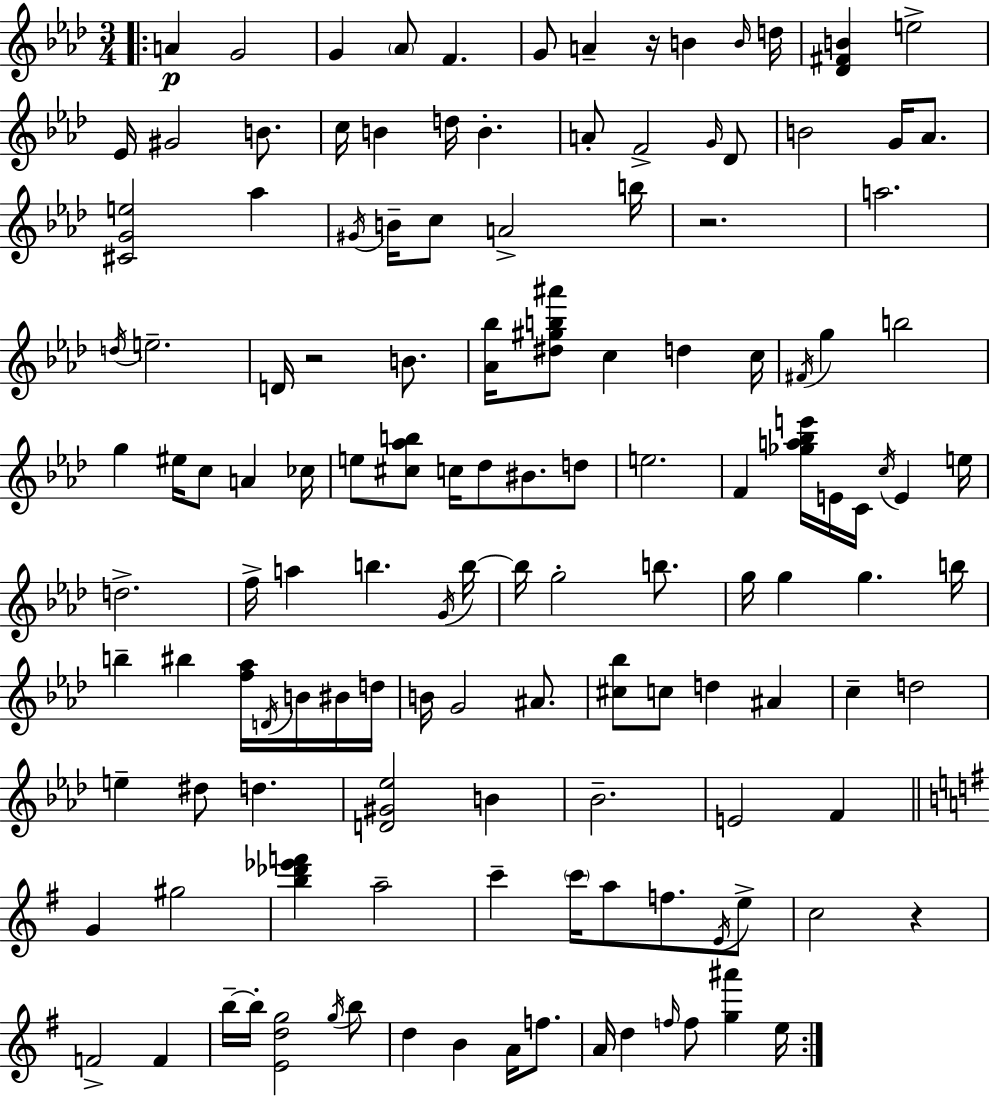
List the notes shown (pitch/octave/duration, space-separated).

A4/q G4/h G4/q Ab4/e F4/q. G4/e A4/q R/s B4/q {B4/s} D5/s [Db4,F#4,B4]/q E5/h Eb4/s G#4/h B4/e. C5/s B4/q D5/s B4/q. A4/e F4/h {G4/s} Db4/e B4/h G4/s Ab4/e. [C#4,G4,E5]/h Ab5/q {G#4/s} B4/s C5/e A4/h B5/s R/h. A5/h. {D5/s} E5/h. D4/s R/h B4/e. [Ab4,Bb5]/s [D#5,G#5,B5,A#6]/e C5/q D5/q C5/s {F#4/s} G5/q B5/h G5/q E#5/s C5/e A4/q Cb5/s E5/e [C#5,Ab5,B5]/e C5/s Db5/e B#4/e. D5/e E5/h. F4/q [Gb5,A5,Bb5,E6]/s E4/s C4/s {C5/s} E4/q E5/s D5/h. F5/s A5/q B5/q. {G4/s} B5/s B5/s G5/h B5/e. G5/s G5/q G5/q. B5/s B5/q B#5/q [F5,Ab5]/s {D4/s} B4/s B#4/s D5/s B4/s G4/h A#4/e. [C#5,Bb5]/e C5/e D5/q A#4/q C5/q D5/h E5/q D#5/e D5/q. [D4,G#4,Eb5]/h B4/q Bb4/h. E4/h F4/q G4/q G#5/h [B5,Db6,Eb6,F6]/q A5/h C6/q C6/s A5/e F5/e. {E4/s} E5/e C5/h R/q F4/h F4/q B5/s B5/s [E4,D5,G5]/h {G5/s} B5/e D5/q B4/q A4/s F5/e. A4/s D5/q {F5/s} F5/e [G5,A#6]/q E5/s